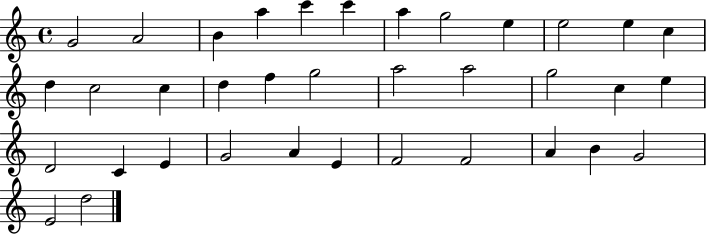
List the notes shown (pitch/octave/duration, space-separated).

G4/h A4/h B4/q A5/q C6/q C6/q A5/q G5/h E5/q E5/h E5/q C5/q D5/q C5/h C5/q D5/q F5/q G5/h A5/h A5/h G5/h C5/q E5/q D4/h C4/q E4/q G4/h A4/q E4/q F4/h F4/h A4/q B4/q G4/h E4/h D5/h